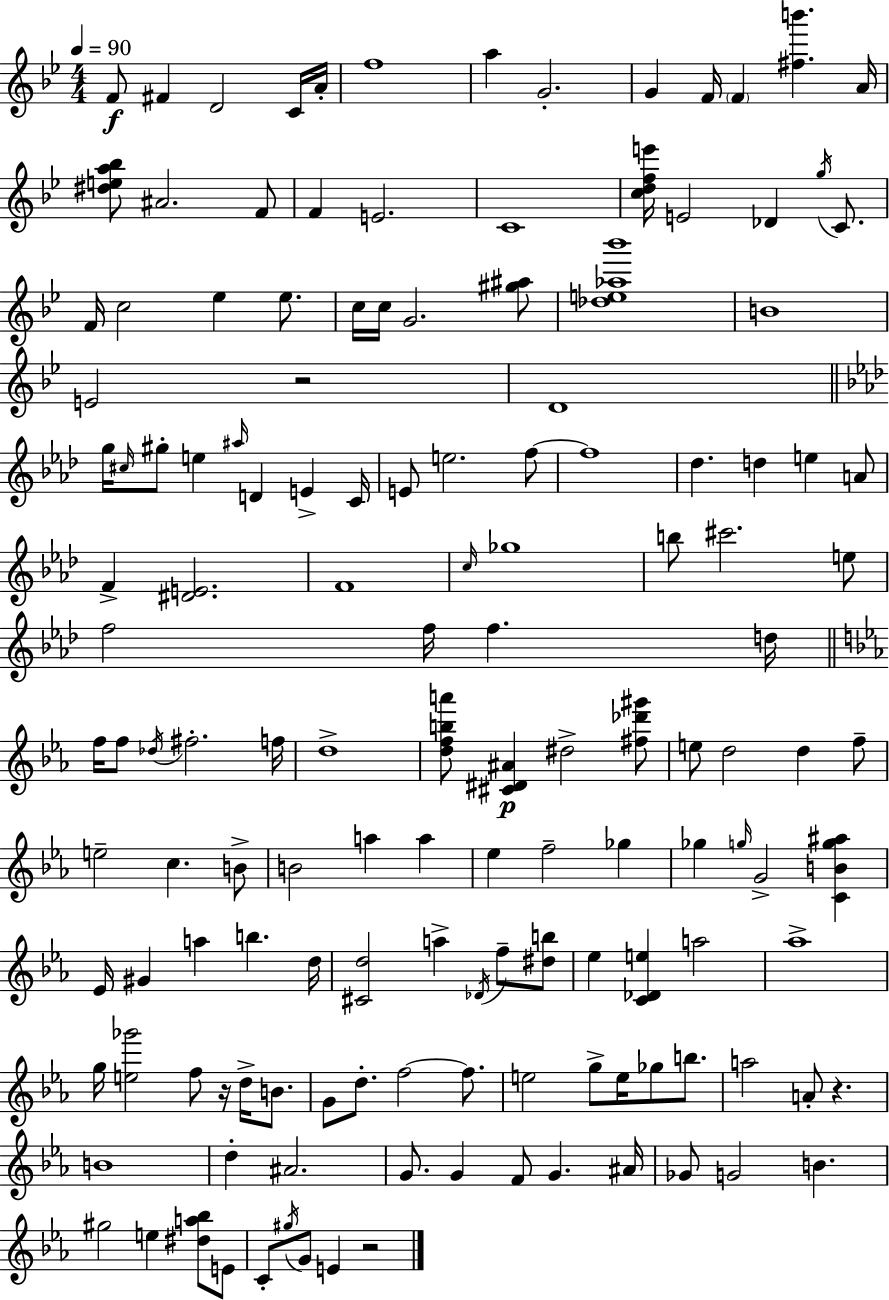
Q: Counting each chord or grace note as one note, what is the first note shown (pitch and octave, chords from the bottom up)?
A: F4